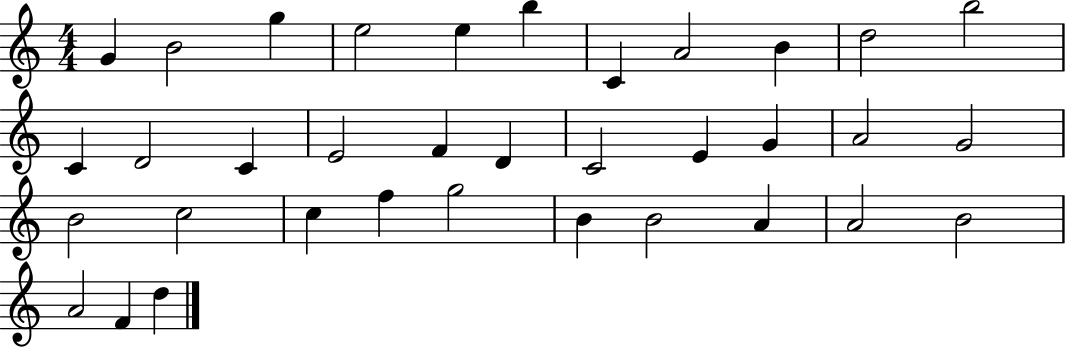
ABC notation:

X:1
T:
M:4/4
L:1/8
K:C
G2 B4 g2 | e4 e2 b2 | C2 A4 B2 | d4 b4 |
C2 D4 C2 | E4 F2 D2 | C4 E2 G2 | A4 G4 |
B4 c4 | c2 f2 g4 | B2 B4 A2 | A4 B4 |
A4 F2 d2 |]